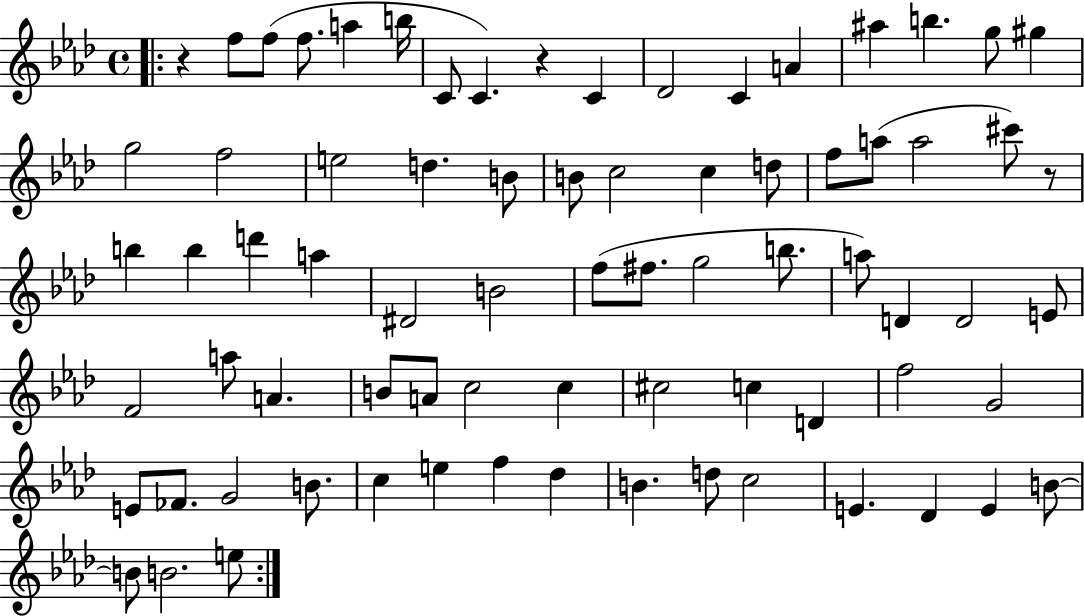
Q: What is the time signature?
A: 4/4